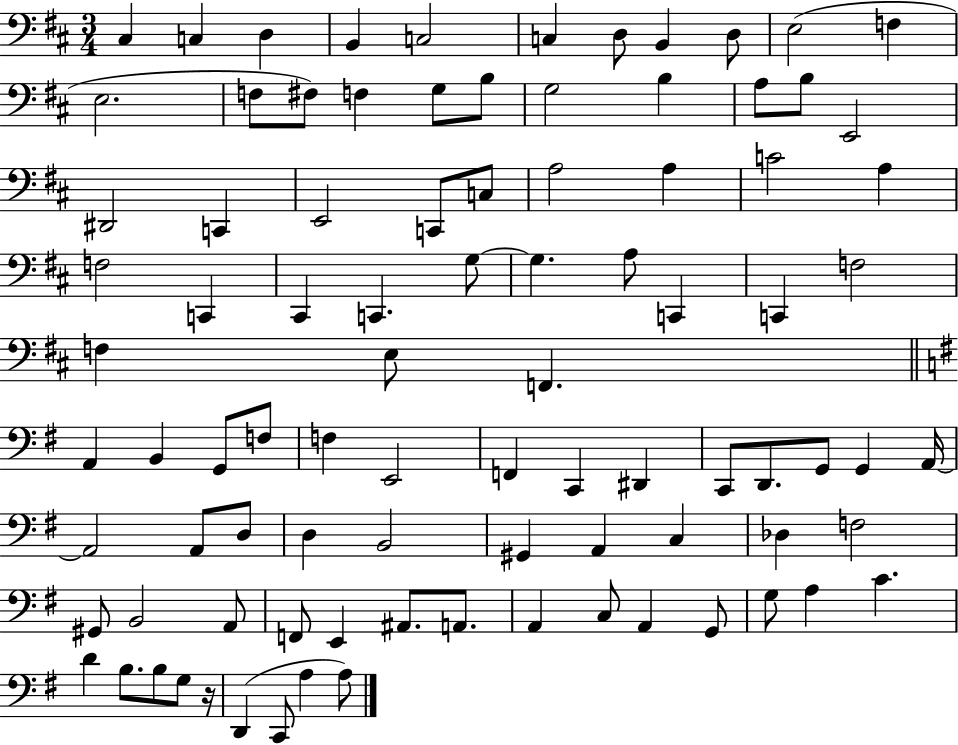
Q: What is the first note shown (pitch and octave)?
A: C#3